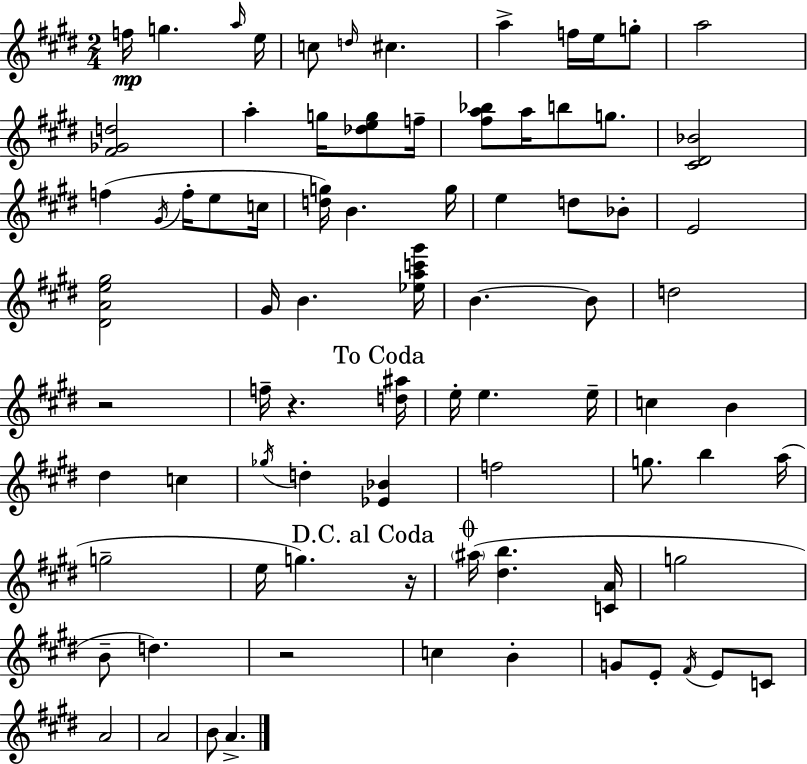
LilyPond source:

{
  \clef treble
  \numericTimeSignature
  \time 2/4
  \key e \major
  f''16\mp g''4. \grace { a''16 } e''16 | c''8 \grace { d''16 } cis''4. | a''4-> f''16 e''16 g''8-. | a''2 | \break <fis' ges' d''>2 | a''4-. g''16 <des'' e'' g''>8 f''16-- | <fis'' a'' bes''>8 a''16 b''8 g''8. | <cis' dis' bes'>2 | \break f''4( \acciaccatura { gis'16 } f''16-. e''8 c''16 | <d'' g''>16) b'4. g''16 | e''4 d''8 bes'8-. | e'2 | \break <dis' a' e'' gis''>2 | gis'16 b'4. <ees'' a'' c''' gis'''>16 | b'4.~ b'8 | d''2 | \break r2 | f''16-- r4. <d'' ais''>16 | \once \override Score.RehearsalMark.break-visibility = #begin-of-line-invisible \once \override Score.RehearsalMark.self-alignment-X = #RIGHT \mark "To Coda" e''16-. e''4. e''16-- | c''4 b'4 | \break dis''4 c''4 | \acciaccatura { ges''16 } d''4-. <ees' bes'>4 | f''2 | g''8. b''4 a''16( | \break g''2-- | e''16 g''4.) r16 | \once \override Score.RehearsalMark.break-visibility = #begin-of-line-invisible \once \override Score.RehearsalMark.self-alignment-X = #RIGHT \mark "D.C. al Coda" <>^\markup { \musicglyph "scripts.coda" } \parenthesize ais''16( <dis'' b''>4. <c' a'>16 | g''2 | \break b'8-- d''4.) | r2 | c''4 b'4-. | g'8 e'8-. \acciaccatura { fis'16 } e'8 c'8 | \break a'2 | a'2 | b'8 a'4.-> | \bar "|."
}